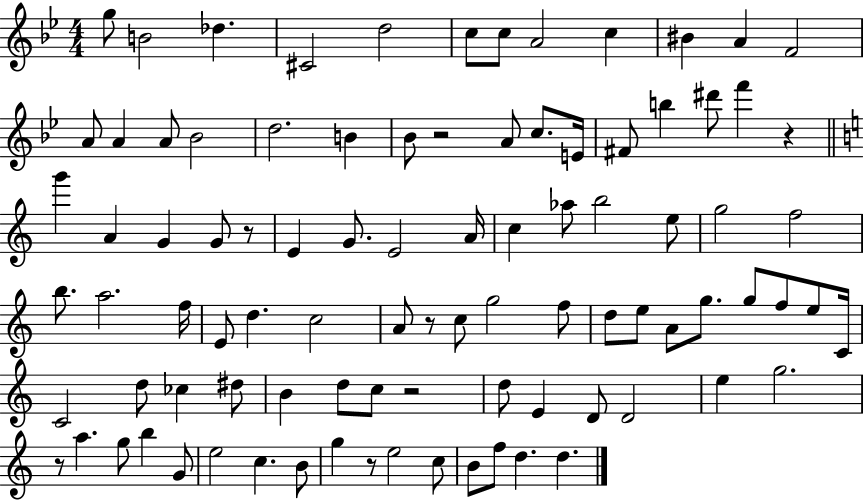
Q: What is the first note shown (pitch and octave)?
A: G5